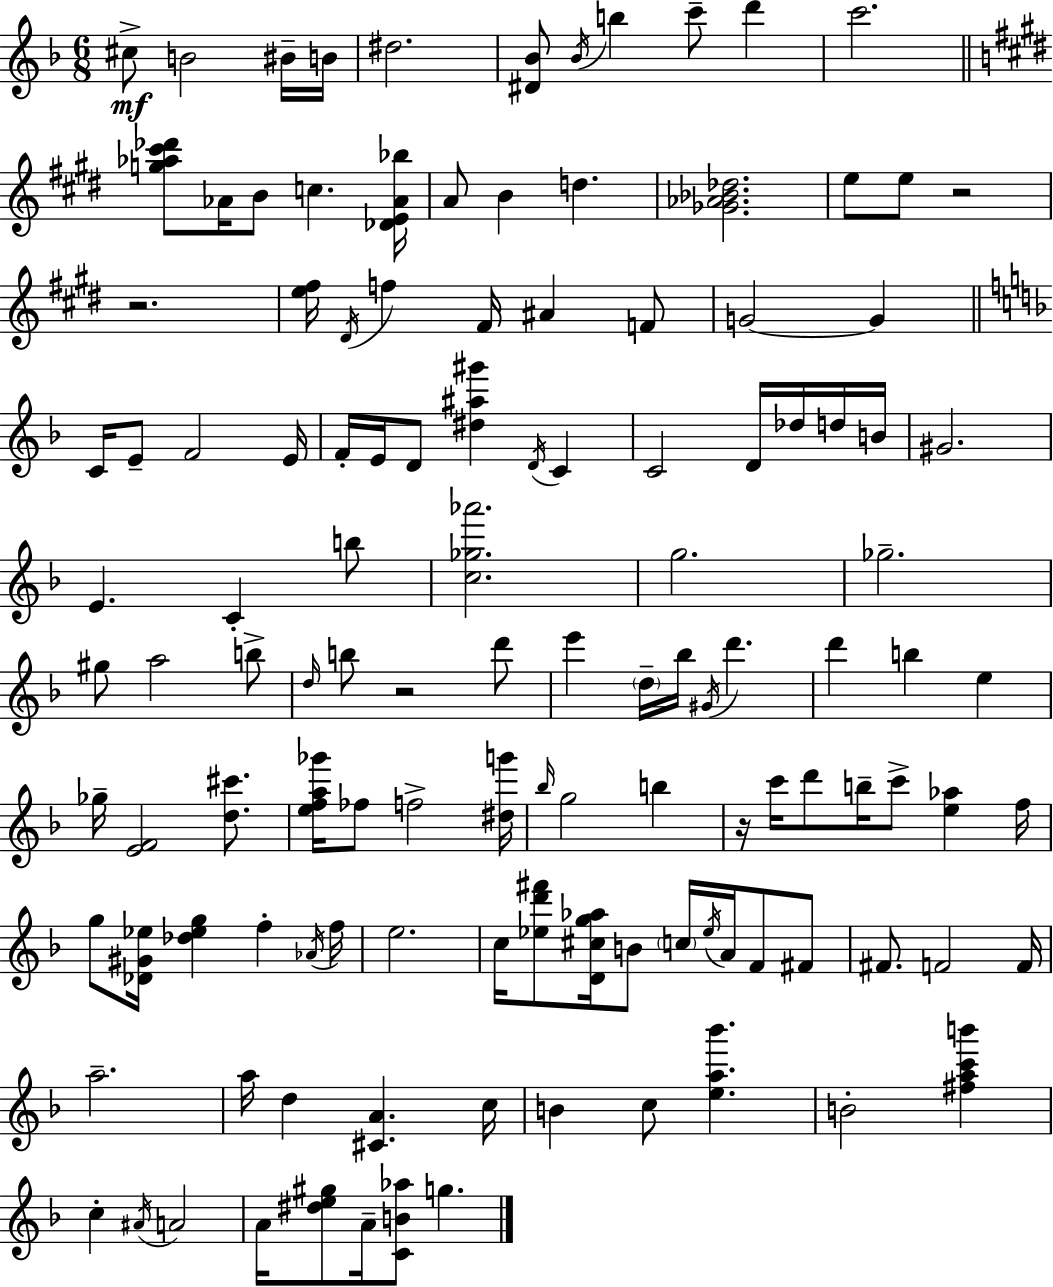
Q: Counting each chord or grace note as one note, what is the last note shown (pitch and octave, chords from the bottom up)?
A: G5